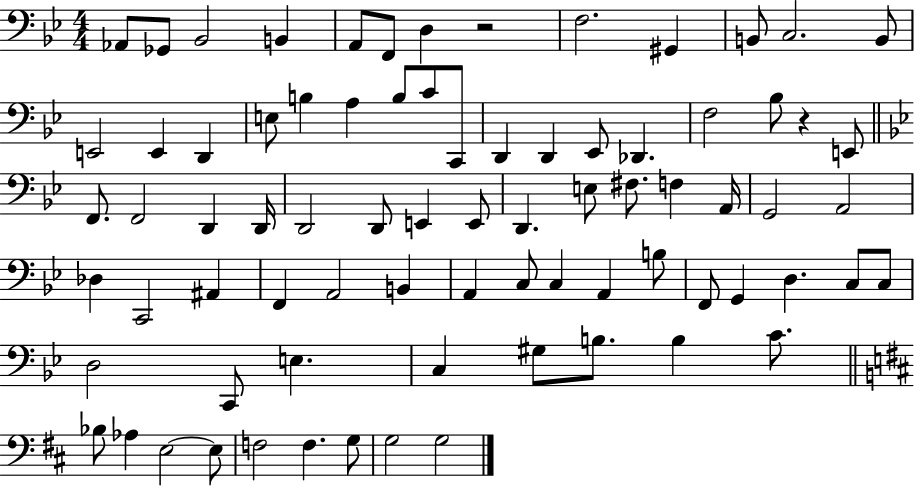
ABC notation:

X:1
T:
M:4/4
L:1/8
K:Bb clef=bass
_A,, _G,, B,,4 =B,,2 | A,, F,, D,2 z4 | F,6 ^G,,2 | =B,, C,6 =B,, |
=E,,4 =E,,2 D,,2 | =E, =B,2 A,2 =B, C C,, | D,,2 D,,2 E,, _D,,3 | F,4 B, z2 =E,, ||
K:Gm clef=bass
F,,3/2 F,,4 D,,2 D,,/2 | D,,4 D,, =E,,2 =E,, | D,,3 =E, ^F,3/2 =F,2 A,,/2 | G,,4 A,,4 |
_D,2 C,,4 ^A,,2 | F,,2 A,,4 =B,,2 | A,,2 C, C,2 A,,2 =B, | F,, G,,2 D,3 C, C, |
D,4 C,, =E,3 | C,2 ^G, =B,3/2 =B,2 C3/2 ||
K:D clef=bass
_B, _A,2 E,4- E, | =F,4 =F,3 G, | G,4 G,4 |]